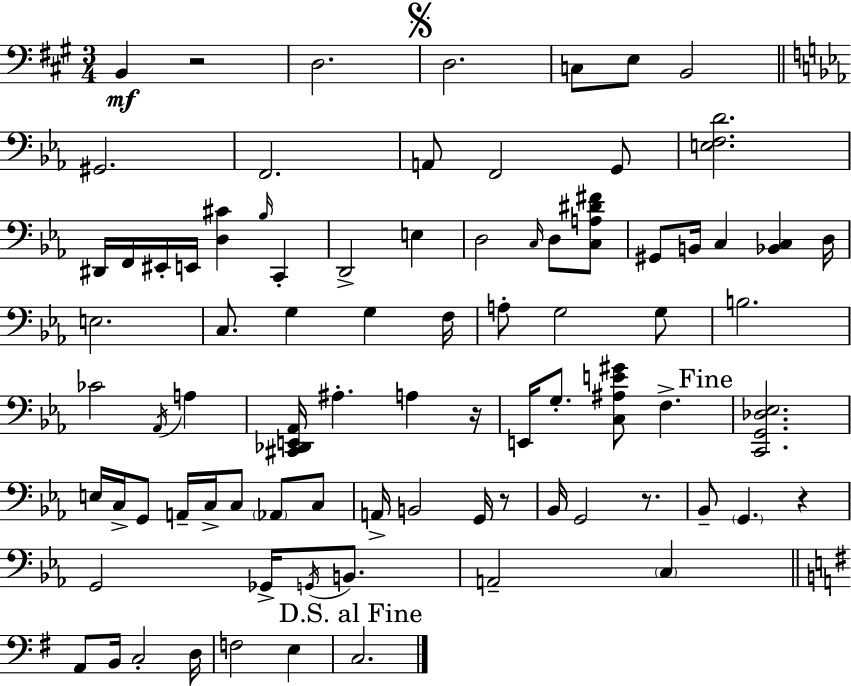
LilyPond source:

{
  \clef bass
  \numericTimeSignature
  \time 3/4
  \key a \major
  b,4\mf r2 | d2. | \mark \markup { \musicglyph "scripts.segno" } d2. | c8 e8 b,2 | \break \bar "||" \break \key ees \major gis,2. | f,2. | a,8 f,2 g,8 | <e f d'>2. | \break dis,16 f,16 eis,16-. e,16 <d cis'>4 \grace { bes16 } c,4-. | d,2-> e4 | d2 \grace { c16 } d8 <c a dis' fis'>8 | gis,8 b,16 c4 <bes, c>4 d16 | \break e2. | c8. g4 g4 f16 | a8-. g2 g8 | b2. | \break ces'2 \acciaccatura { aes,16 } a4 | <cis, des, e, aes,>16 ais4.-. a4 r16 | e,16 g8.-. <c ais e' gis'>8 f4.-> | \once \override Score.RehearsalMark.break-visibility = #begin-of-line-invisible \once \override Score.RehearsalMark.self-alignment-X = #RIGHT \mark "Fine" <c, g, des ees>2. | \break e16 c16-> g,8 a,16-- c16-> c8 \parenthesize aes,8 c8 | a,16-> b,2 g,16 r8 | bes,16 g,2 r8. | bes,8-- \parenthesize g,4. r4 | \break g,2 ges,16-> \acciaccatura { g,16 } b,8. | a,2-- \parenthesize c4 | \bar "||" \break \key e \minor a,8 b,16 c2-. d16 | f2 e4 | c2. | \once \override Score.RehearsalMark.break-visibility = #begin-of-line-invisible \once \override Score.RehearsalMark.self-alignment-X = #RIGHT \mark "D.S. al Fine" \bar "|."
}